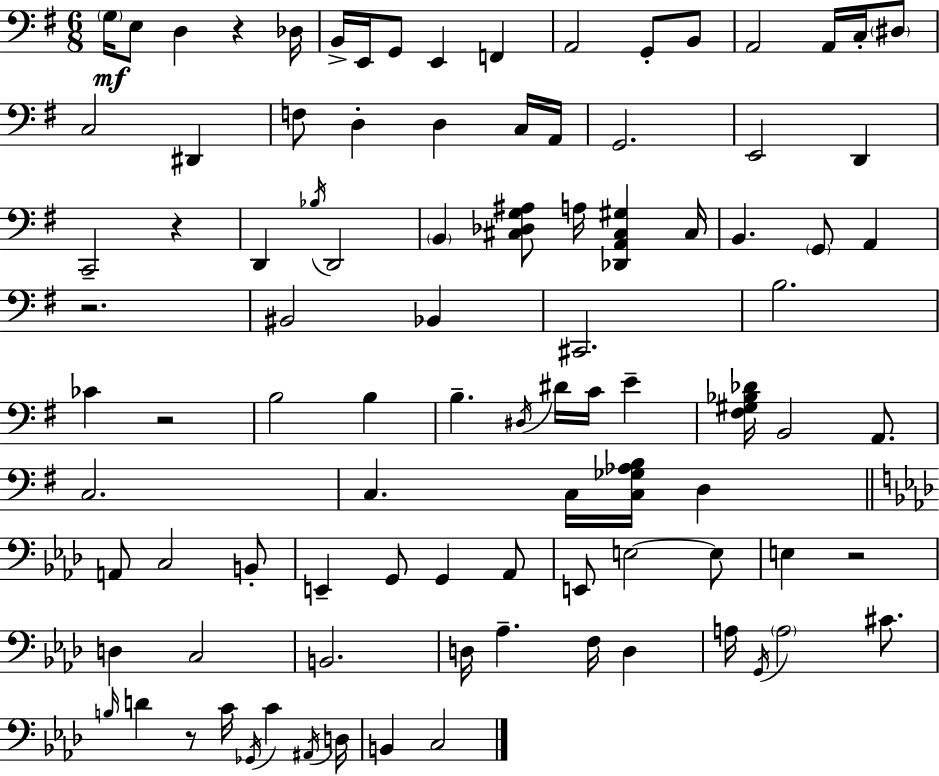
X:1
T:
M:6/8
L:1/8
K:G clef=bass
!mf!G,/2 E, D,2 z2 _D,/2 | !accent!B,,/2 E,,/2 G,, E,,2 =F,,2 | A,,4 .G,, B,, | A,,4 A,,/2 .C,/2 ^D, |
C,4 ^D,,2 | =F, .D,2 D,2 C,/2 A,,/2 | G,,6 | E,,4 D,,2 |
!tenuto!C,,4 z2 | D,,2 {/_B,/2} D,,4 | B,,2 [^C,_D,G,^A,] =A,/2 [_D,,=A,,^C,^G,]2 ^C,/2 | B,,3 G,, A,,2 |
z6 | ^B,,4 _B,,2 | ^C,,6 | B,6 |
_C2 z4 | B,4 B,2 | !tenuto!B,3 {/^D,/2} ^D/2 C/2 !tenuto!E2 | [F,^G,_B,_D]/2 =B,,4 A,,3/2 |
C,6 | C,3 C,/2 [C,_G,_A,B,]/2 D,2 ||
K:Fm clef=bass
=A,, C,4 .=B,, | !tenuto!=E,,2 G,, G,,2 A,, | =E,, =E,4- =E, | =E,2 z4 |
=D,2 C,4 | =B,,6 | =D,/2 !tenuto!A,3 F,/2 =D,2 | =A,/2 {/G,,/2} =A,4 ^C3/2 |
{=B,/2} =D2 z C/2 {/_G,,/2} C2 {/^A,,/2} =D,/2 | =B,,2 C,4 |]